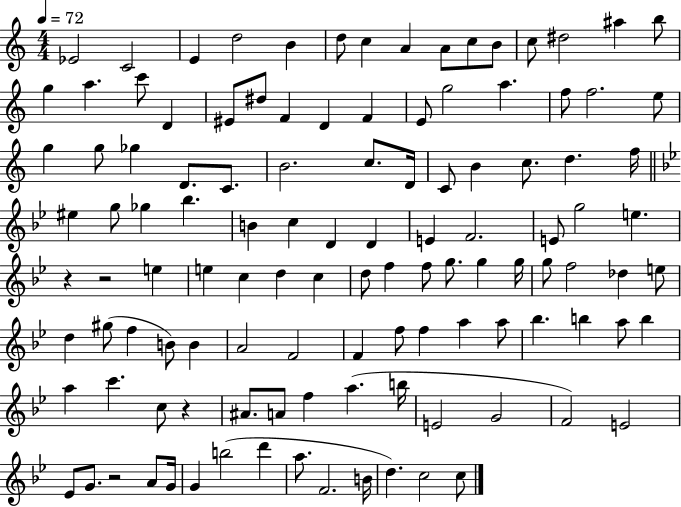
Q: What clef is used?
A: treble